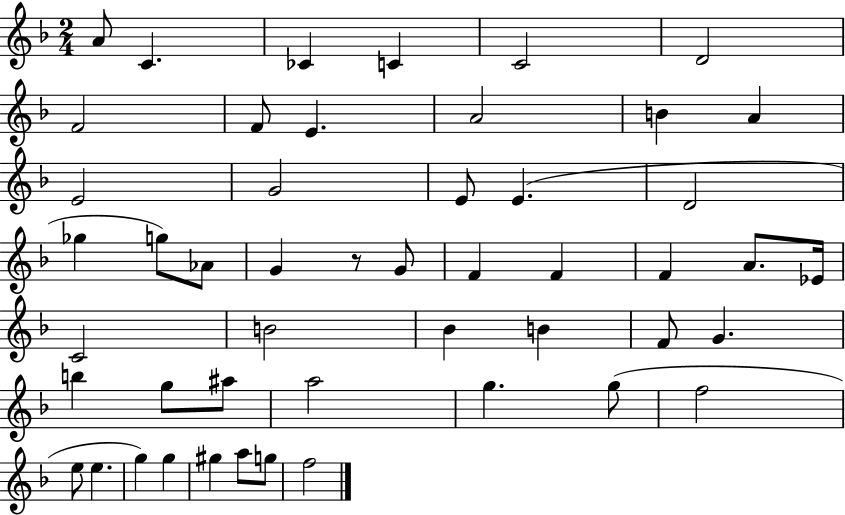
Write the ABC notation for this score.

X:1
T:
M:2/4
L:1/8
K:F
A C3 | _C2 =C2 | C4 | D4 |
F4 | F E3 | A4 | =B2 A2 |
E4 | G4 | E (E3 | D4 |
_g2 =g) _A | G2 z G | F2 F2 | F2 A3/2 _E/2 |
C4 | =B4 | B2 =B2 | F G3 |
=b2 g ^a | a4 | g3 (g | f4 |
e e3 | g2) g2 | ^g2 a =g | f4 |]